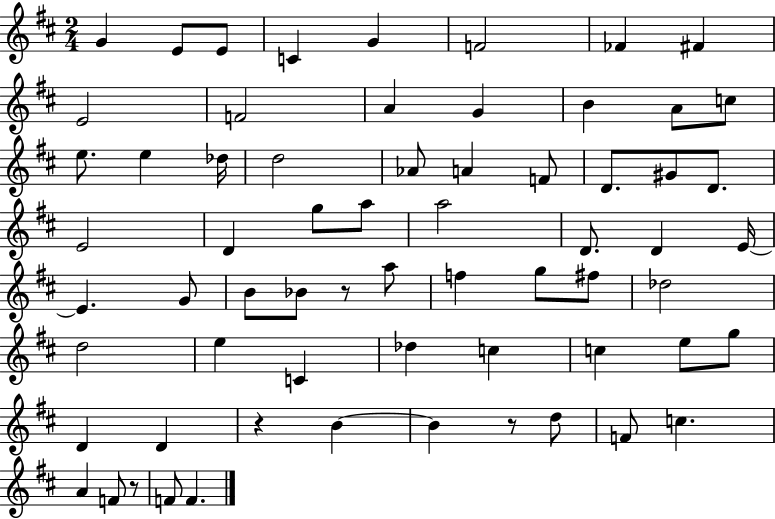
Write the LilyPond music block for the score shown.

{
  \clef treble
  \numericTimeSignature
  \time 2/4
  \key d \major
  g'4 e'8 e'8 | c'4 g'4 | f'2 | fes'4 fis'4 | \break e'2 | f'2 | a'4 g'4 | b'4 a'8 c''8 | \break e''8. e''4 des''16 | d''2 | aes'8 a'4 f'8 | d'8. gis'8 d'8. | \break e'2 | d'4 g''8 a''8 | a''2 | d'8. d'4 e'16~ | \break e'4. g'8 | b'8 bes'8 r8 a''8 | f''4 g''8 fis''8 | des''2 | \break d''2 | e''4 c'4 | des''4 c''4 | c''4 e''8 g''8 | \break d'4 d'4 | r4 b'4~ | b'4 r8 d''8 | f'8 c''4. | \break a'4 f'8 r8 | f'8 f'4. | \bar "|."
}